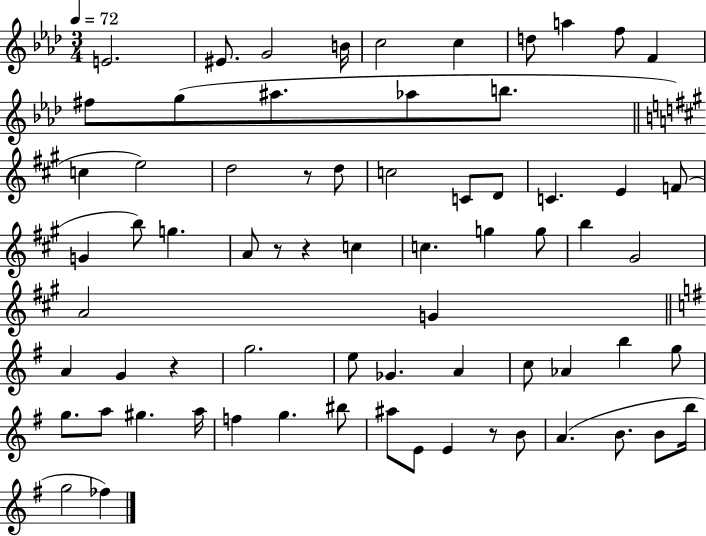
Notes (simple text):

E4/h. E#4/e. G4/h B4/s C5/h C5/q D5/e A5/q F5/e F4/q F#5/e G5/e A#5/e. Ab5/e B5/e. C5/q E5/h D5/h R/e D5/e C5/h C4/e D4/e C4/q. E4/q F4/e G4/q B5/e G5/q. A4/e R/e R/q C5/q C5/q. G5/q G5/e B5/q G#4/h A4/h G4/q A4/q G4/q R/q G5/h. E5/e Gb4/q. A4/q C5/e Ab4/q B5/q G5/e G5/e. A5/e G#5/q. A5/s F5/q G5/q. B#5/e A#5/e E4/e E4/q R/e B4/e A4/q. B4/e. B4/e B5/s G5/h Fb5/q